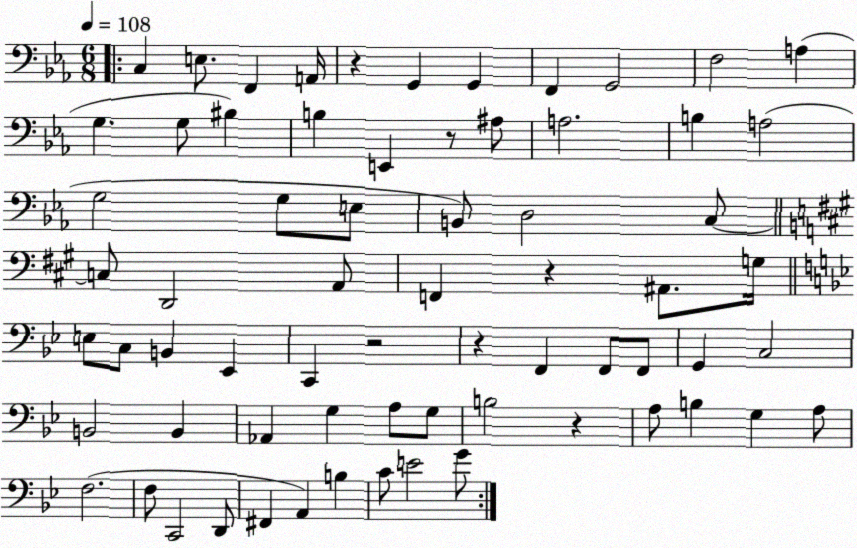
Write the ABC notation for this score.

X:1
T:
M:6/8
L:1/8
Q:1/4=108
K:Eb clef=bass
|: C,2 =E,3/2 F,,2 =A,,/2 | z2 G,,2 G,,2 | F,,2 G,,4 | F,4 (=A,2 |
G,3 G, ^B,2) | =B,2 =E,,2 z ^A, | =A,6 | =B,2 (=A,4 |
G,4 G, =E, | =B,,) D,4 C,- ||
K:A clef=bass
=C, D,,4 A,, | =F,,2 z2 ^A,,3/2 =G,/2 ||
K:Bb clef=bass
=E, C, =B,,2 _E,,2 | C,,2 z4 | z2 F,,2 F,, F,, | G,,2 C,4 |
=B,,4 =B,,2 | _A,,2 G,2 =A, G, | =B,4 z2 | A, =B,2 G,2 A, |
(F,6 | F, C,,4 D,, | ^F,,2 A,,2) =B,2 | C =E4 G :|